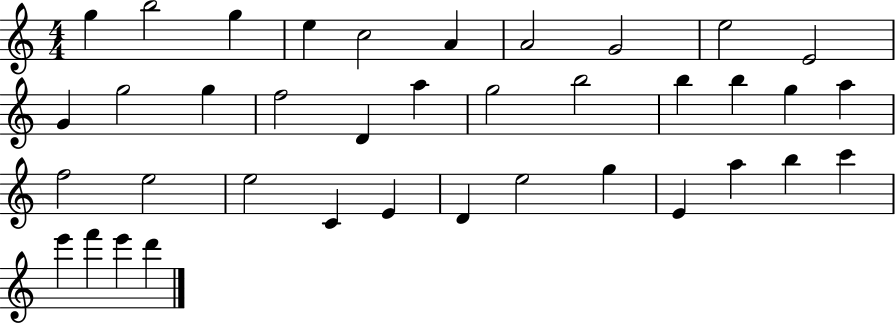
G5/q B5/h G5/q E5/q C5/h A4/q A4/h G4/h E5/h E4/h G4/q G5/h G5/q F5/h D4/q A5/q G5/h B5/h B5/q B5/q G5/q A5/q F5/h E5/h E5/h C4/q E4/q D4/q E5/h G5/q E4/q A5/q B5/q C6/q E6/q F6/q E6/q D6/q